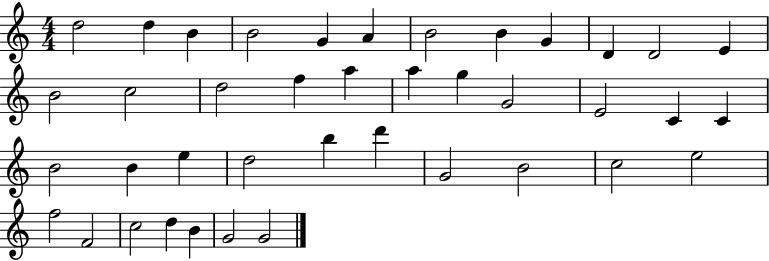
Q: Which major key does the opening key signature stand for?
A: C major